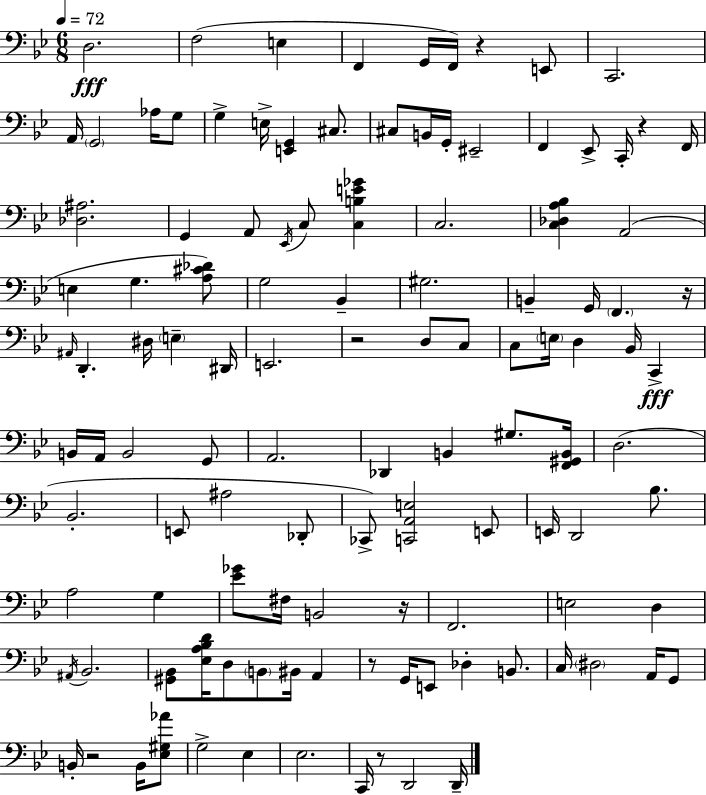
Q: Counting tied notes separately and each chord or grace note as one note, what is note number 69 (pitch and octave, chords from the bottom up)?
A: Db2